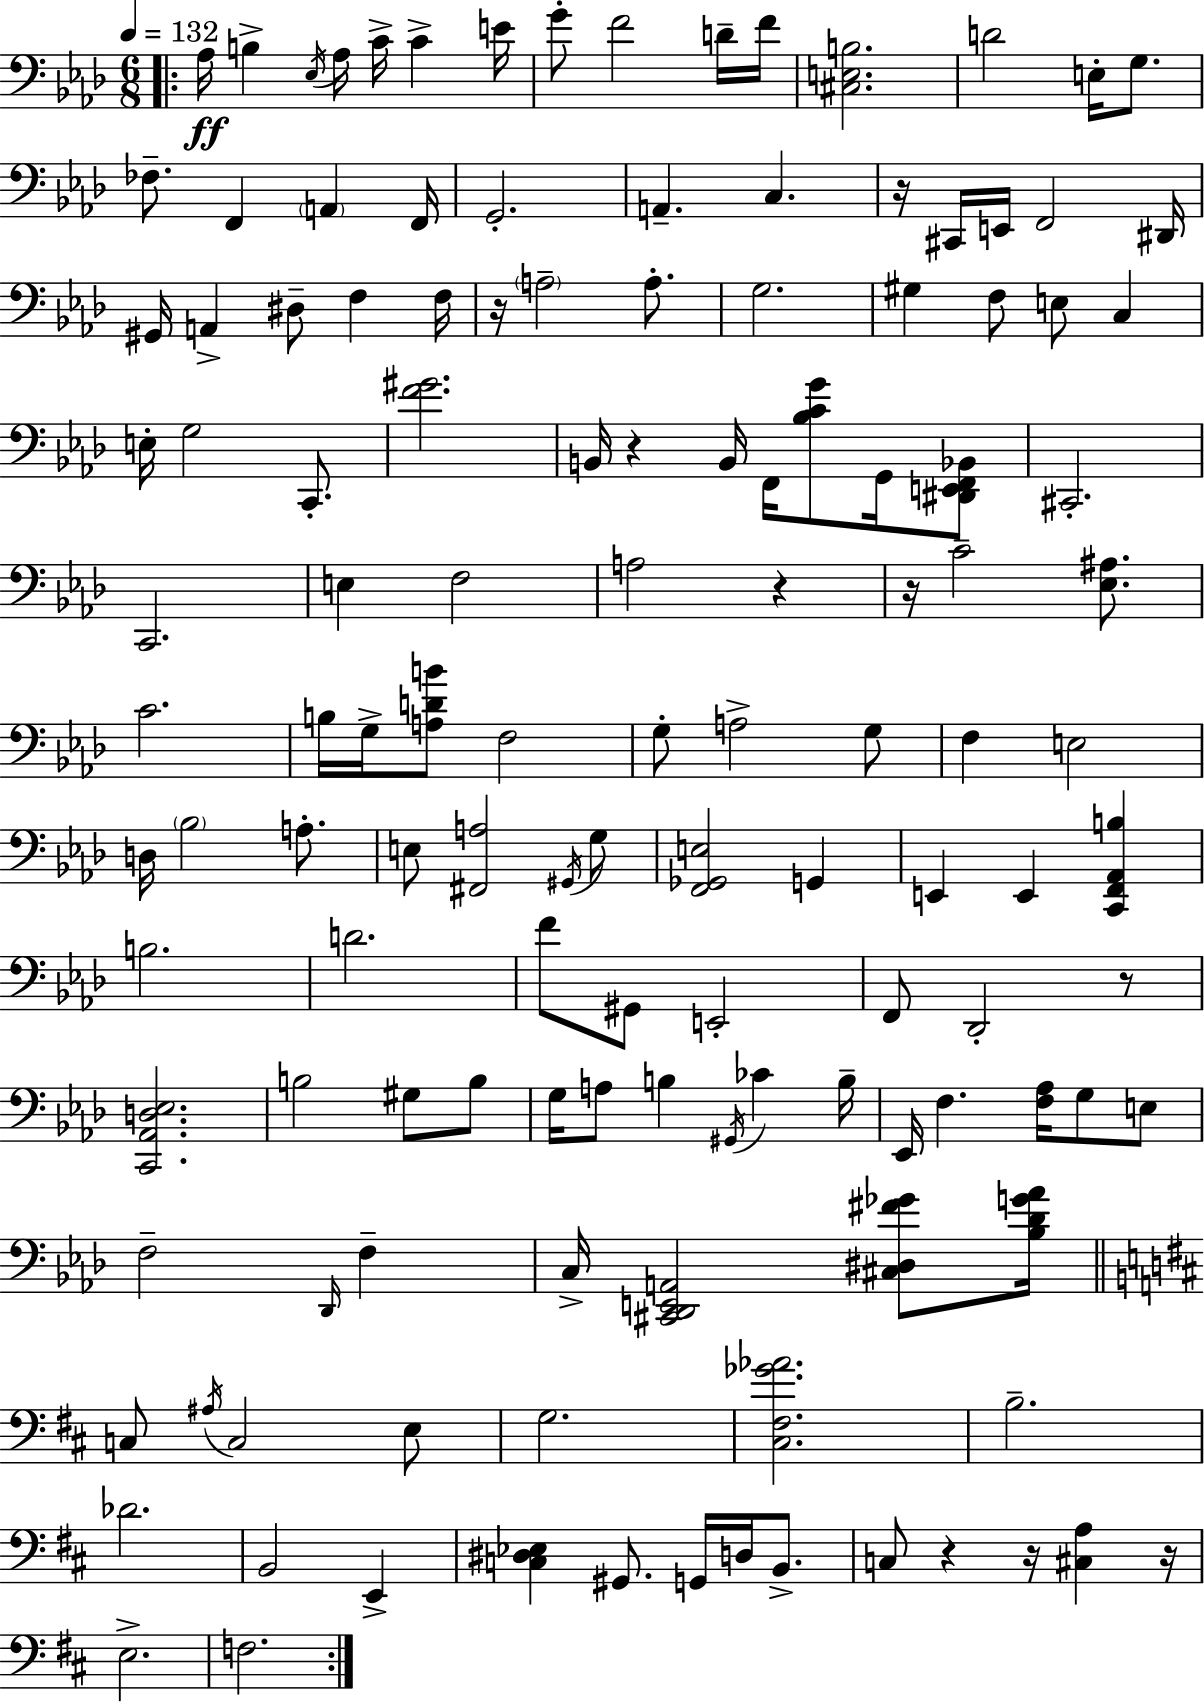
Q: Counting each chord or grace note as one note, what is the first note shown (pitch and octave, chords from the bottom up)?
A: Ab3